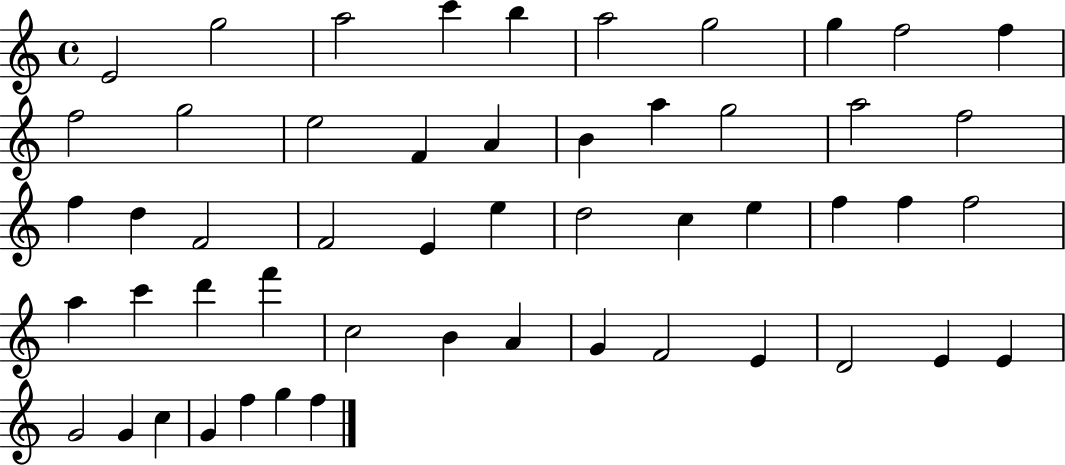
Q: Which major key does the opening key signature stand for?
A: C major